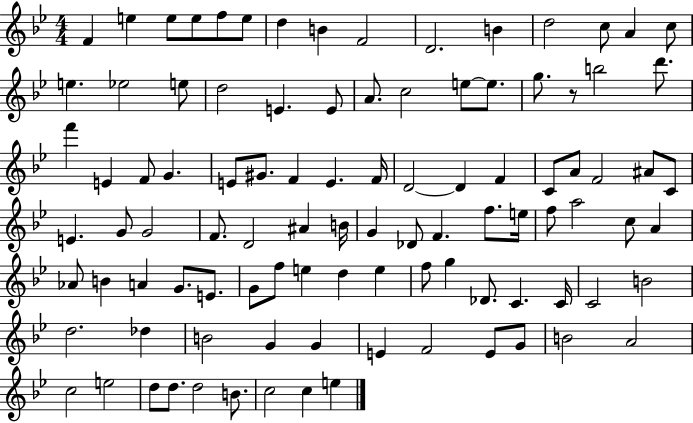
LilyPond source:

{
  \clef treble
  \numericTimeSignature
  \time 4/4
  \key bes \major
  f'4 e''4 e''8 e''8 f''8 e''8 | d''4 b'4 f'2 | d'2. b'4 | d''2 c''8 a'4 c''8 | \break e''4. ees''2 e''8 | d''2 e'4. e'8 | a'8. c''2 e''8~ e''8. | g''8. r8 b''2 d'''8. | \break f'''4 e'4 f'8 g'4. | e'8 gis'8. f'4 e'4. f'16 | d'2~ d'4 f'4 | c'8 a'8 f'2 ais'8 c'8 | \break e'4. g'8 g'2 | f'8. d'2 ais'4 b'16 | g'4 des'8 f'4. f''8. e''16 | f''8 a''2 c''8 a'4 | \break aes'8 b'4 a'4 g'8. e'8. | g'8 f''8 e''4 d''4 e''4 | f''8 g''4 des'8. c'4. c'16 | c'2 b'2 | \break d''2. des''4 | b'2 g'4 g'4 | e'4 f'2 e'8 g'8 | b'2 a'2 | \break c''2 e''2 | d''8 d''8. d''2 b'8. | c''2 c''4 e''4 | \bar "|."
}